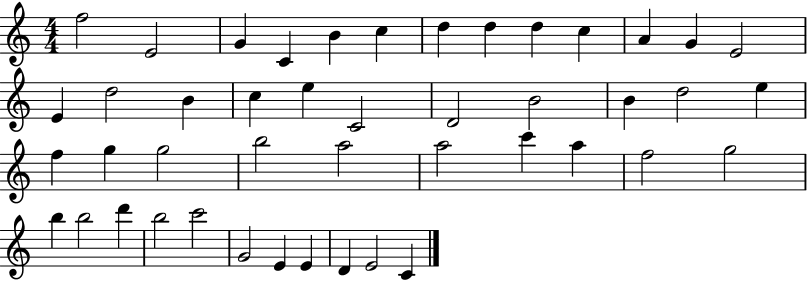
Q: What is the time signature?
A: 4/4